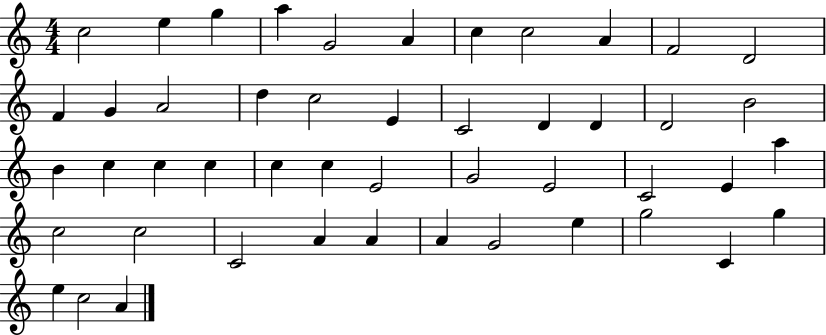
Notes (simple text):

C5/h E5/q G5/q A5/q G4/h A4/q C5/q C5/h A4/q F4/h D4/h F4/q G4/q A4/h D5/q C5/h E4/q C4/h D4/q D4/q D4/h B4/h B4/q C5/q C5/q C5/q C5/q C5/q E4/h G4/h E4/h C4/h E4/q A5/q C5/h C5/h C4/h A4/q A4/q A4/q G4/h E5/q G5/h C4/q G5/q E5/q C5/h A4/q